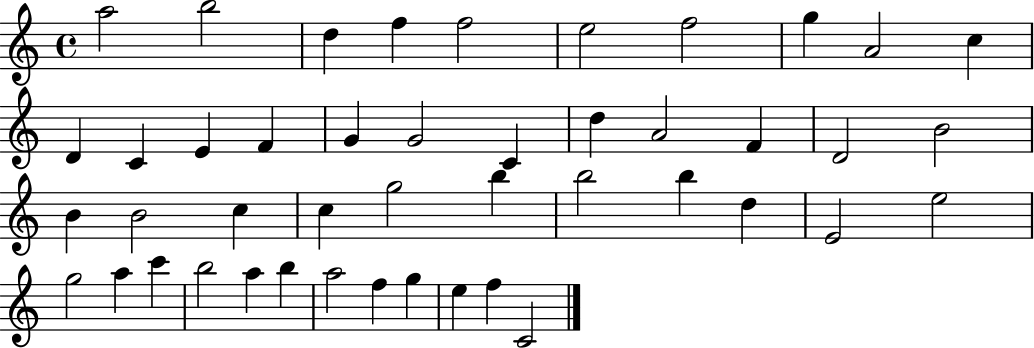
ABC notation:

X:1
T:
M:C
L:1/8
K:C
a4 b4 | d2 f2 f4 | e4 f4 | g2 A4 c2 |
D2 C2 E2 F2 | G2 G4 C2 | d2 A4 F2 | D4 B4 |
B2 B4 c2 | c2 g4 b2 | b4 b2 d2 | E4 e4 |
g4 a2 c'2 | b4 a2 b2 | a4 f2 g2 | e2 f2 C4 |]